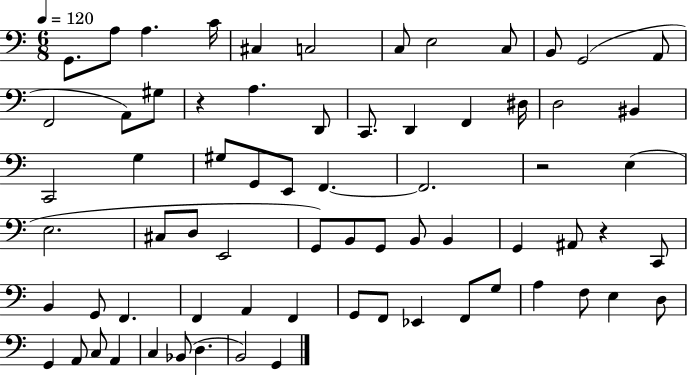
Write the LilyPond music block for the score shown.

{
  \clef bass
  \numericTimeSignature
  \time 6/8
  \key c \major
  \tempo 4 = 120
  g,8. a8 a4. c'16 | cis4 c2 | c8 e2 c8 | b,8 g,2( a,8 | \break f,2 a,8) gis8 | r4 a4. d,8 | c,8. d,4 f,4 dis16 | d2 bis,4 | \break c,2 g4 | gis8 g,8 e,8 f,4.~ | f,2. | r2 e4( | \break e2. | cis8 d8 e,2 | g,8) b,8 g,8 b,8 b,4 | g,4 ais,8 r4 c,8 | \break b,4 g,8 f,4. | f,4 a,4 f,4 | g,8 f,8 ees,4 f,8 g8 | a4 f8 e4 d8 | \break g,4 a,8 c8 a,4 | c4 bes,8( d4. | b,2) g,4 | \bar "|."
}